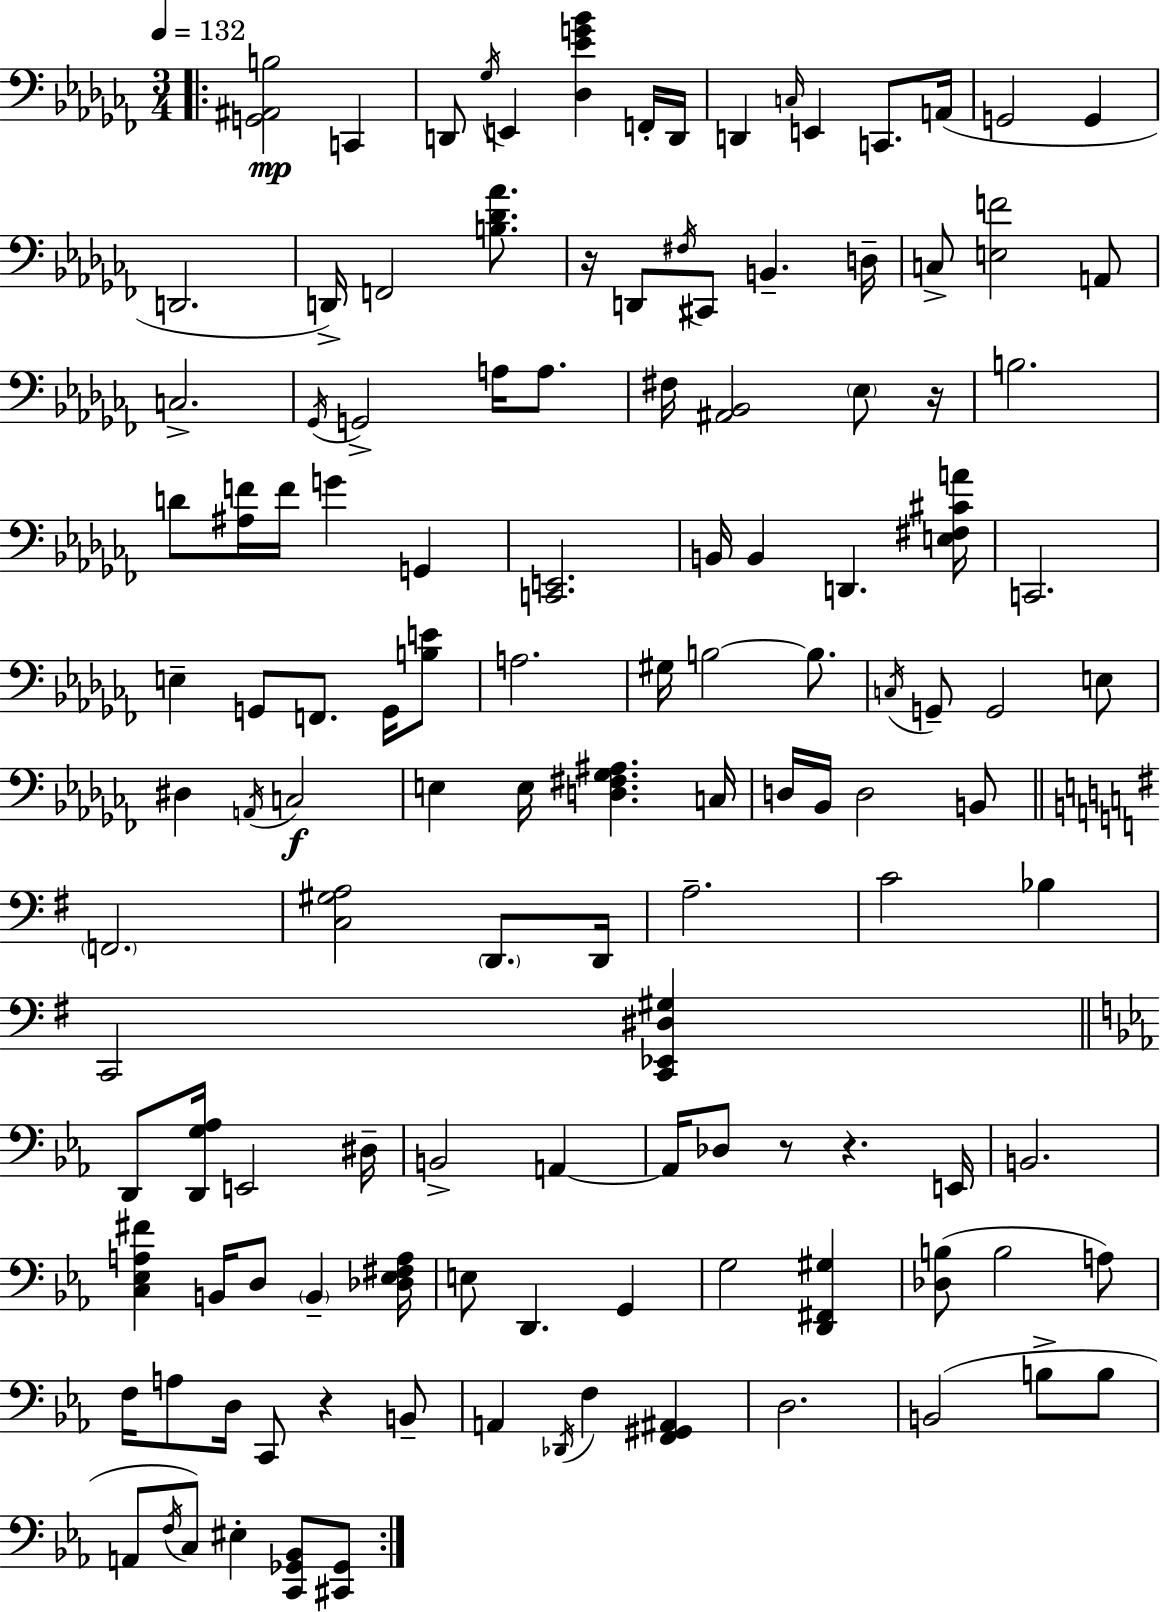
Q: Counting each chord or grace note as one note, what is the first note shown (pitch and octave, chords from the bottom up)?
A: [G2,A#2,B3]